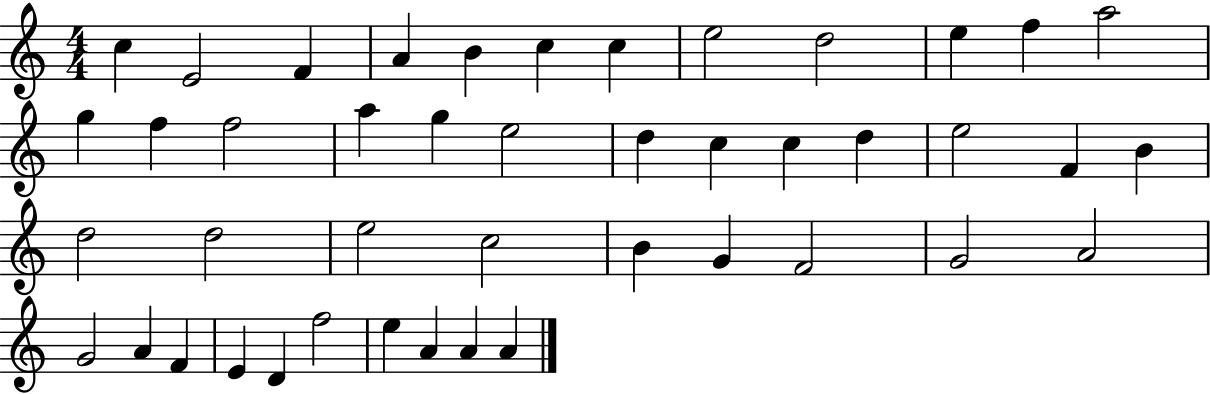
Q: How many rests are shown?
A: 0